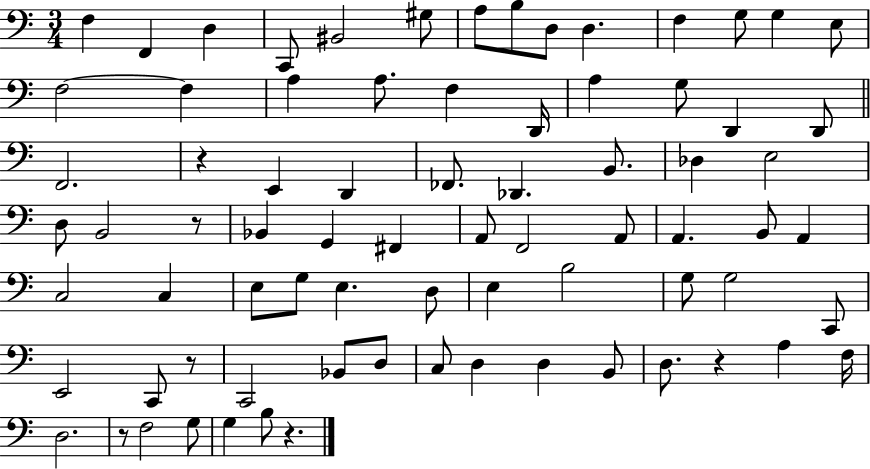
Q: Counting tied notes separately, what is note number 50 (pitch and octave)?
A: E3